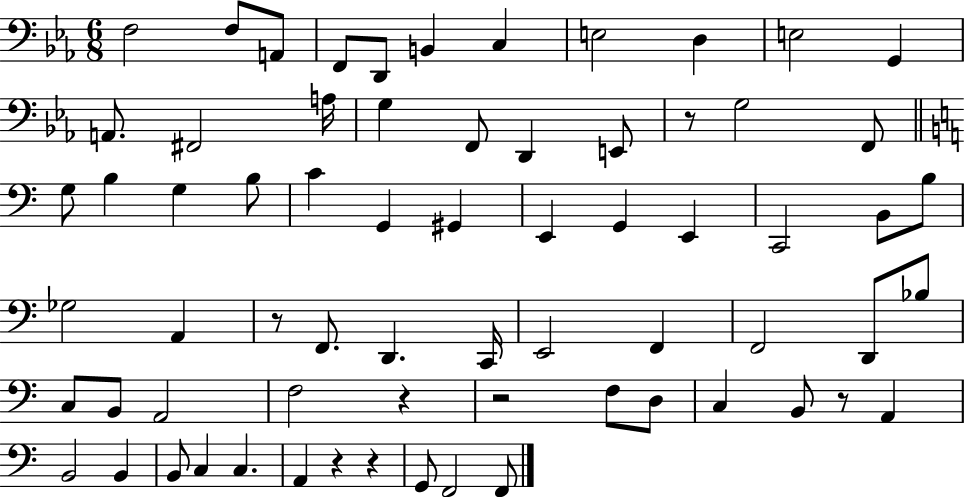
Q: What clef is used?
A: bass